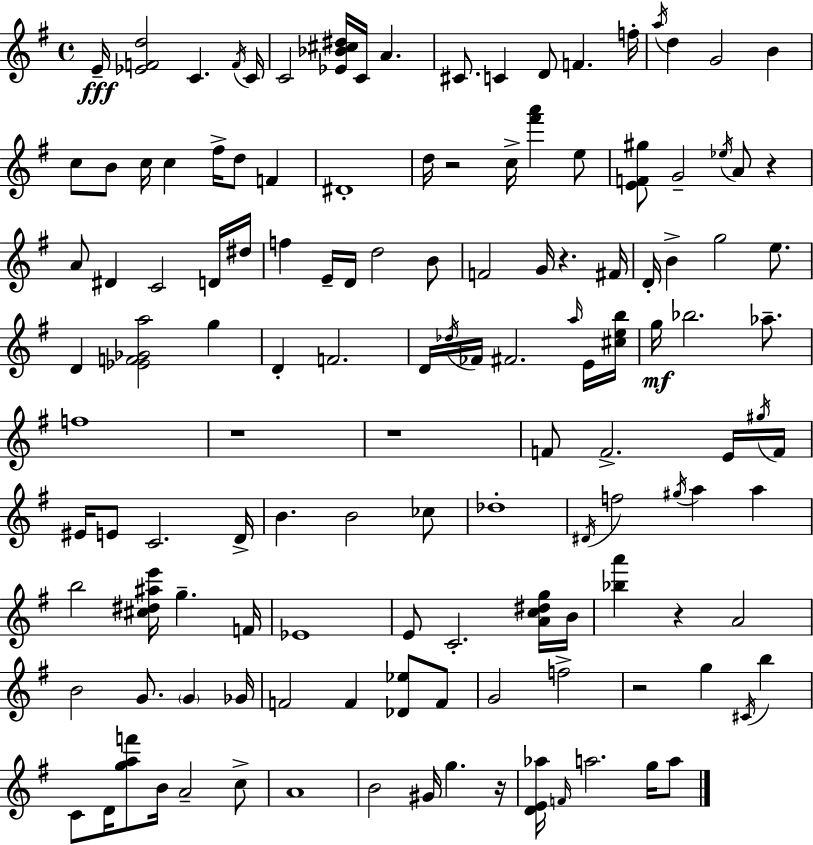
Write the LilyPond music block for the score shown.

{
  \clef treble
  \time 4/4
  \defaultTimeSignature
  \key e \minor
  e'16--\fff <ees' f' d''>2 c'4. \acciaccatura { f'16 } c'16 | c'2 <ees' bes' cis'' dis''>16 c'16 a'4. | cis'8. c'4 d'8 f'4. f''16-. | \acciaccatura { a''16 } d''4 g'2 b'4 | \break c''8 b'8 c''16 c''4 fis''16-> d''8 f'4 | dis'1-. | d''16 r2 c''16-> <fis''' a'''>4 e''8 | <e' f' gis''>8 g'2-- \acciaccatura { ees''16 } a'8 r4 | \break a'8 dis'4 c'2 d'16 dis''16 | f''4 e'16-- d'16 d''2 b'8 | f'2 g'16 r4. fis'16 | d'16-. b'4-> g''2 e''8. | \break d'4 <ees' f' ges' a''>2 g''4 | d'4-. f'2. | d'16 \acciaccatura { des''16 } fes'16 fis'2. \grace { a''16 } e'16 <cis'' e'' b''>16 | g''16\mf bes''2. aes''8.-- | \break f''1 | r1 | r1 | f'8 f'2.-> e'16 \acciaccatura { gis''16 } f'16 | \break eis'16 e'8 c'2. d'16-> | b'4. b'2 ces''8 | des''1-. | \acciaccatura { dis'16 } f''2 \acciaccatura { gis''16 } a''4 a''4 | \break b''2 <cis'' dis'' ais'' e'''>16 g''4.-- f'16 | ees'1 | e'8 c'2.-. <a' c'' dis'' g''>16 b'16 | <bes'' a'''>4 r4 a'2 | \break b'2 g'8. \parenthesize g'4 ges'16 | f'2 f'4 <des' ees''>8 f'8 | g'2 f''2-> | r2 g''4 \acciaccatura { cis'16 } b''4 | \break c'8 d'16 <g'' a'' f'''>8 b'16 a'2-- c''8-> | a'1 | b'2 gis'16 g''4. r16 | <d' e' aes''>16 \grace { f'16 } a''2. g''16 a''8 | \break \bar "|."
}